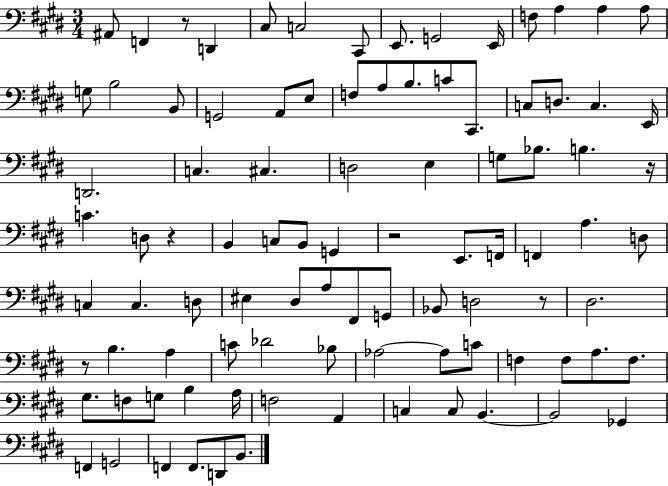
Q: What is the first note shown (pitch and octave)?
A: A#2